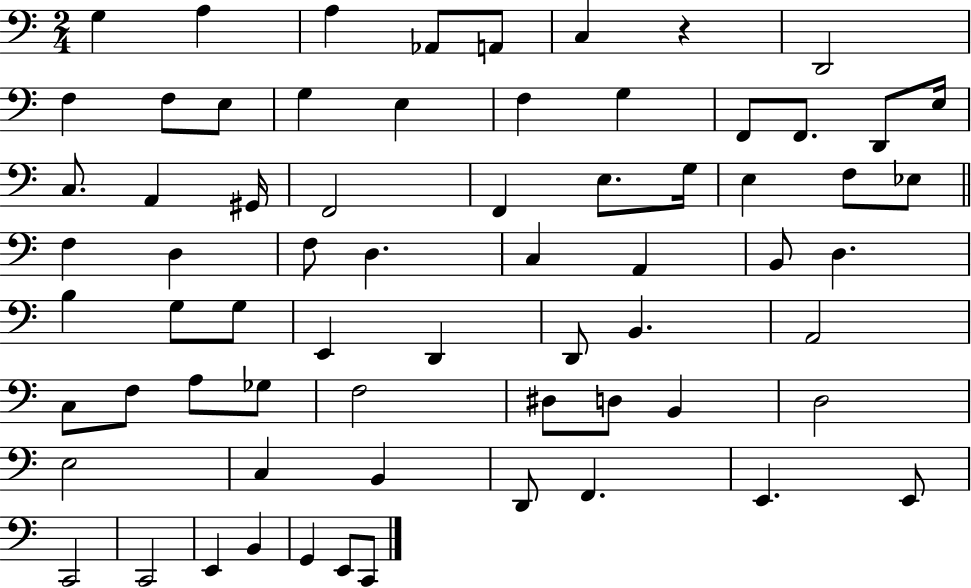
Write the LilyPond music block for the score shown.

{
  \clef bass
  \numericTimeSignature
  \time 2/4
  \key c \major
  g4 a4 | a4 aes,8 a,8 | c4 r4 | d,2 | \break f4 f8 e8 | g4 e4 | f4 g4 | f,8 f,8. d,8 e16 | \break c8. a,4 gis,16 | f,2 | f,4 e8. g16 | e4 f8 ees8 | \break \bar "||" \break \key c \major f4 d4 | f8 d4. | c4 a,4 | b,8 d4. | \break b4 g8 g8 | e,4 d,4 | d,8 b,4. | a,2 | \break c8 f8 a8 ges8 | f2 | dis8 d8 b,4 | d2 | \break e2 | c4 b,4 | d,8 f,4. | e,4. e,8 | \break c,2 | c,2 | e,4 b,4 | g,4 e,8 c,8 | \break \bar "|."
}